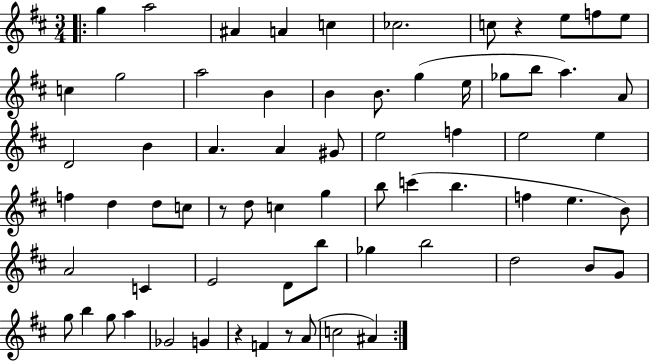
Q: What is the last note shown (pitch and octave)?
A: A#4